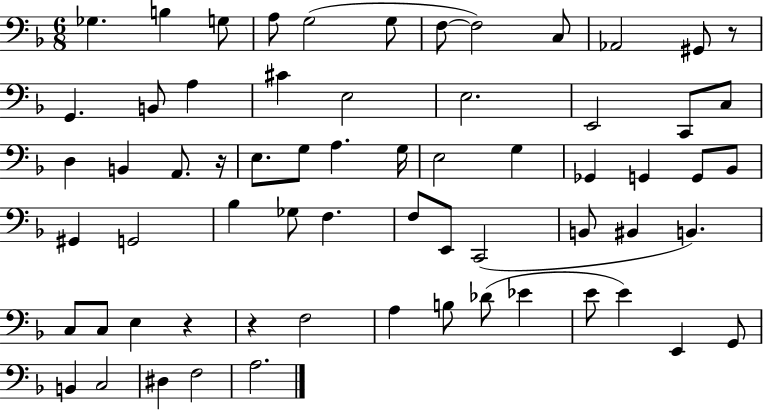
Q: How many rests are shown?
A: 4